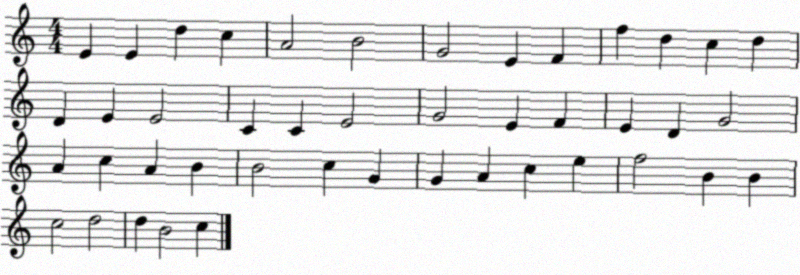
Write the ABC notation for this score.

X:1
T:
M:4/4
L:1/8
K:C
E2 E2 d2 c2 | A4 B4 | G4 E2 F2 | f2 d2 c2 d2 |
D2 E2 E4 | C2 C2 E4 | G4 E2 F2 | E2 D2 G4 |
A2 c2 A2 B2 | B4 c2 G2 | G2 A2 c2 e2 | f4 B2 B2 |
c4 d4 | d2 B4 c2 |]